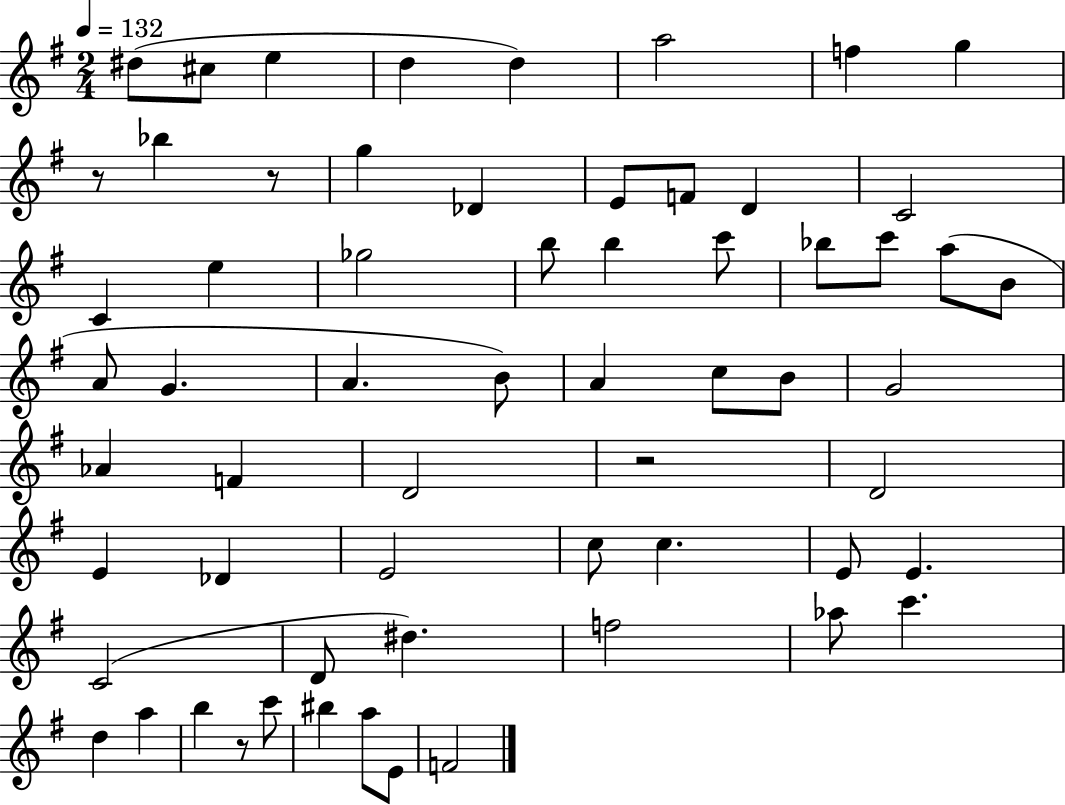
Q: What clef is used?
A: treble